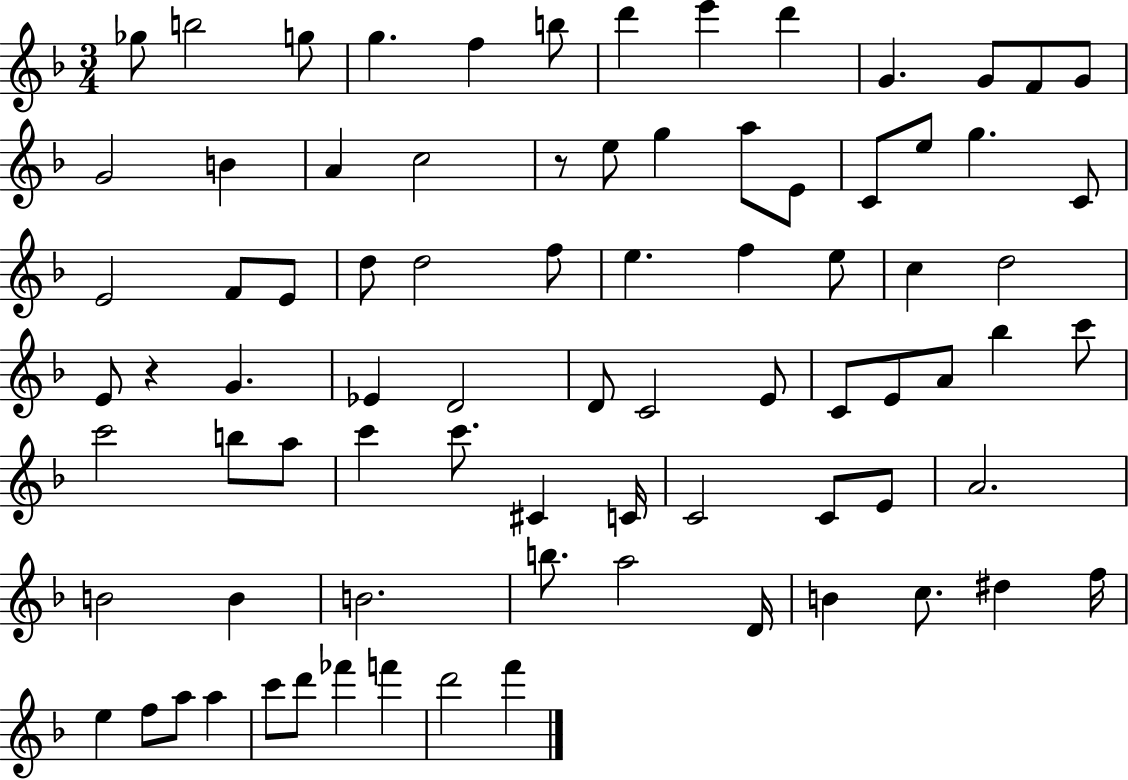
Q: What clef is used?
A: treble